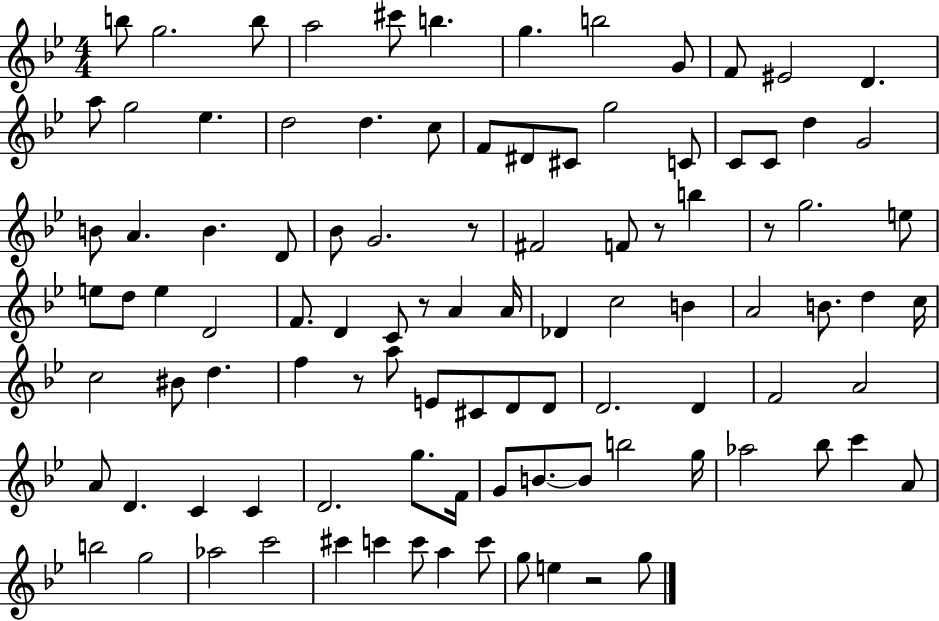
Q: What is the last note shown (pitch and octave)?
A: G5